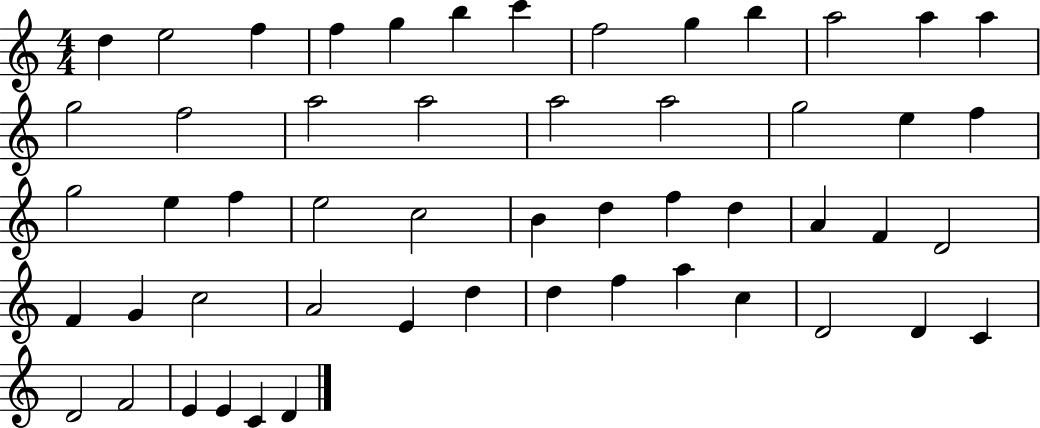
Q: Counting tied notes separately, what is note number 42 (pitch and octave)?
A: F5